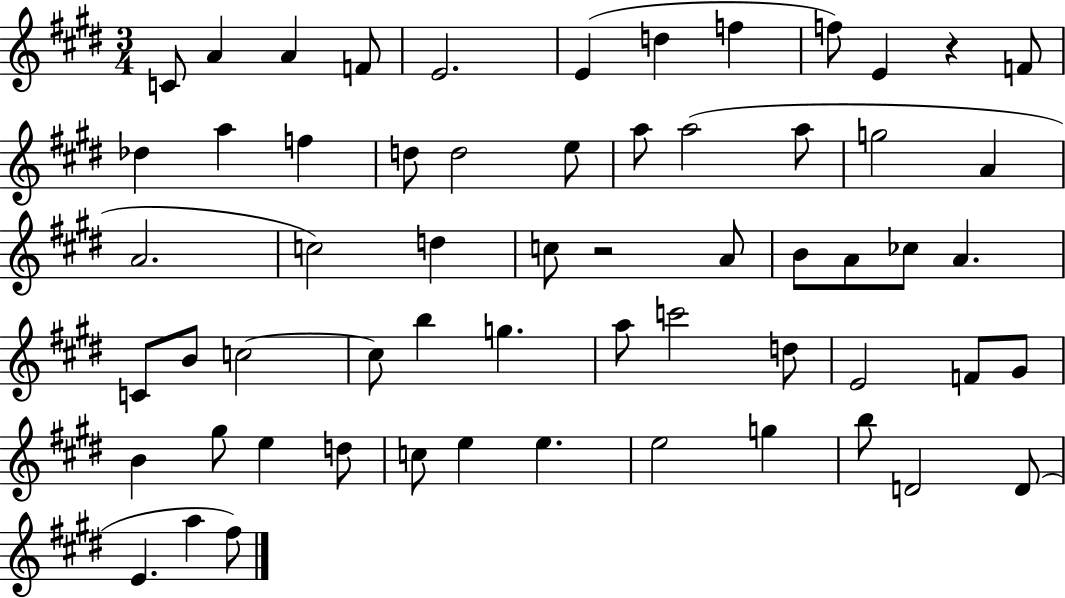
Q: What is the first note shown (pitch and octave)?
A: C4